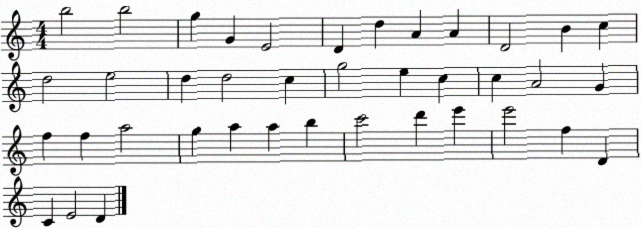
X:1
T:
M:4/4
L:1/8
K:C
b4 b4 | g2 G2 E4 | D2 d2 A2 A2 | D4 B2 c2 |
d4 e4 | d2 d4 c2 | g4 e2 c2 | c2 A4 G2 |
f2 f2 a4 | g2 a2 a2 b2 | c'4 d'2 e'2 | e'4 f2 D2 |
C2 E4 D2 |]